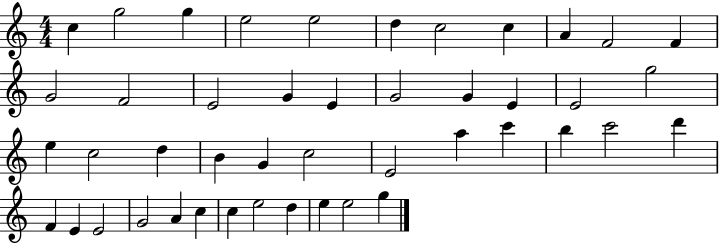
X:1
T:
M:4/4
L:1/8
K:C
c2 g4 g2 | e4 e4 | d2 c4 c2 | A2 F4 F2 |
G4 F4 | E4 G2 E2 | G4 G2 E2 | E4 g4 |
e2 c4 d2 | B2 G2 c4 | E4 a2 c'2 | b2 c'4 d'2 |
F2 E2 E4 | G4 A2 c2 | c2 e4 d2 | e2 e4 g2 |]